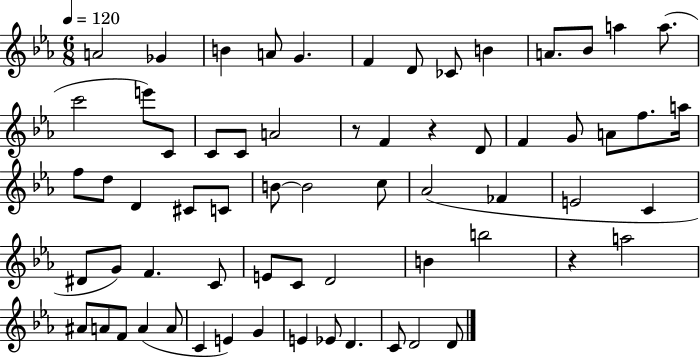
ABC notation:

X:1
T:
M:6/8
L:1/8
Q:1/4=120
K:Eb
=A4 _G2 | =B2 =A G3 | F2 D _C =B2 | =A3/2 B =a2 (=a3/2 |
c'4 =e') C | C C =A4 | z F2 z2 D | F2 G =A f3/2 =a/2 |
f d D2 ^C =C | =B- =B4 c | (A4 _F2 | =E4 C2 |
^D G) F3 C | =E C D4 | =B2 =b4 | z2 =a4 |
^A =A F (=A2 =A | C2 =E2) G2 | =E2 _E D3 | C D4 D |]